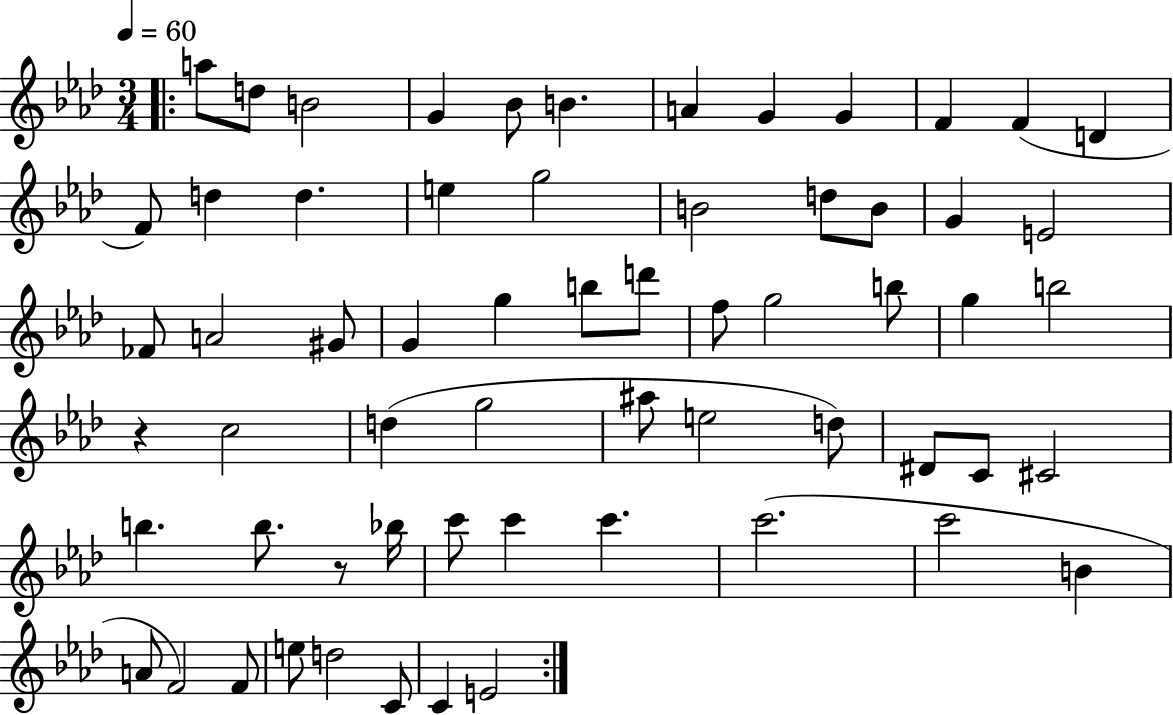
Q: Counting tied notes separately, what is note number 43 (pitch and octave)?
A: C#4